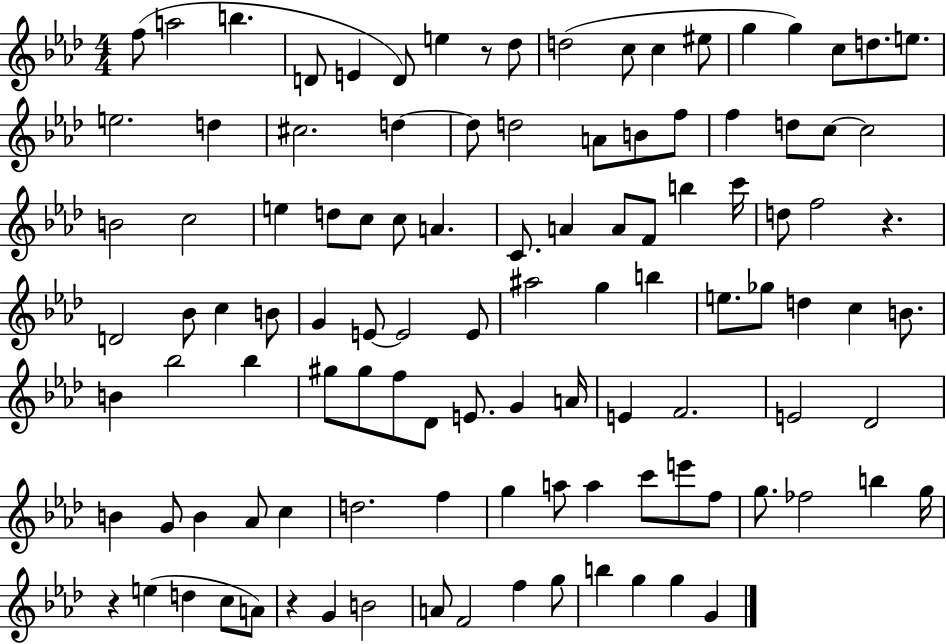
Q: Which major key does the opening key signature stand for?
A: Ab major